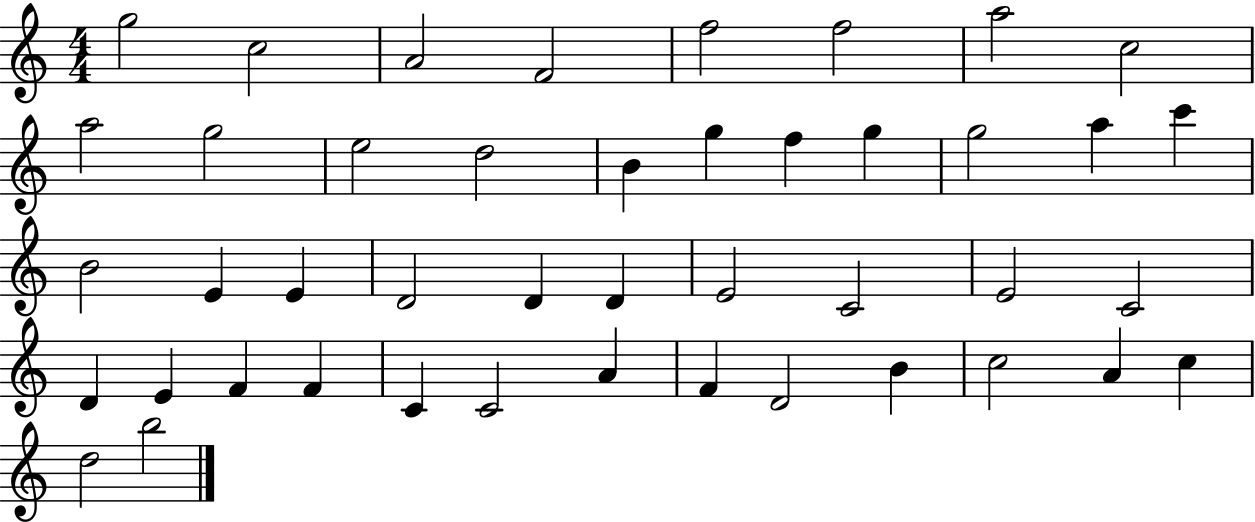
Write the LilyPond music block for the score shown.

{
  \clef treble
  \numericTimeSignature
  \time 4/4
  \key c \major
  g''2 c''2 | a'2 f'2 | f''2 f''2 | a''2 c''2 | \break a''2 g''2 | e''2 d''2 | b'4 g''4 f''4 g''4 | g''2 a''4 c'''4 | \break b'2 e'4 e'4 | d'2 d'4 d'4 | e'2 c'2 | e'2 c'2 | \break d'4 e'4 f'4 f'4 | c'4 c'2 a'4 | f'4 d'2 b'4 | c''2 a'4 c''4 | \break d''2 b''2 | \bar "|."
}